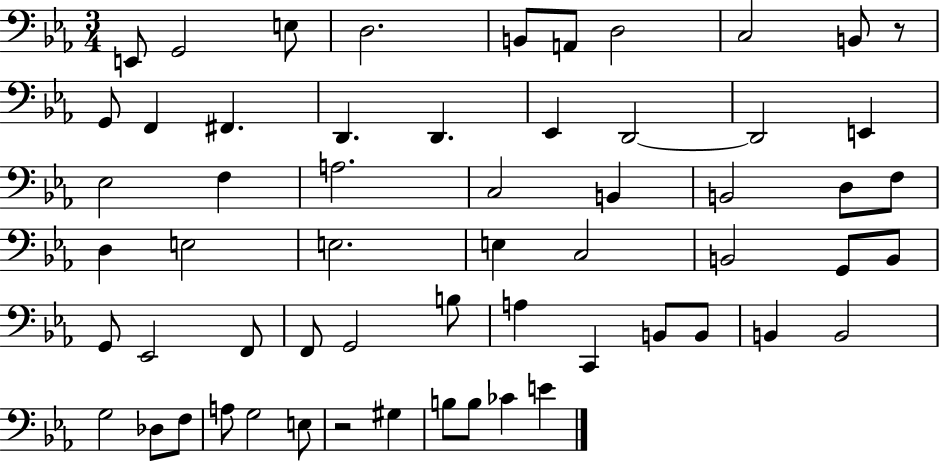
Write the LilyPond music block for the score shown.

{
  \clef bass
  \numericTimeSignature
  \time 3/4
  \key ees \major
  e,8 g,2 e8 | d2. | b,8 a,8 d2 | c2 b,8 r8 | \break g,8 f,4 fis,4. | d,4. d,4. | ees,4 d,2~ | d,2 e,4 | \break ees2 f4 | a2. | c2 b,4 | b,2 d8 f8 | \break d4 e2 | e2. | e4 c2 | b,2 g,8 b,8 | \break g,8 ees,2 f,8 | f,8 g,2 b8 | a4 c,4 b,8 b,8 | b,4 b,2 | \break g2 des8 f8 | a8 g2 e8 | r2 gis4 | b8 b8 ces'4 e'4 | \break \bar "|."
}